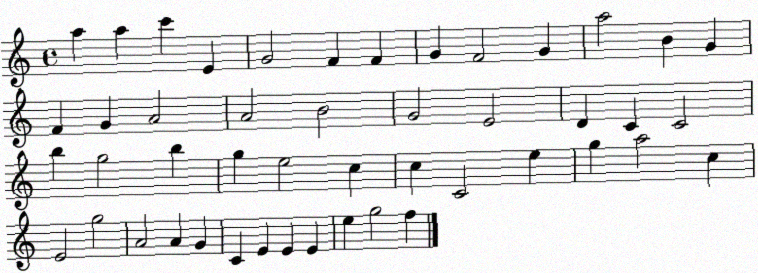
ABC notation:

X:1
T:
M:C
L:1/8
K:C
a2 a2 c'2 E2 | G4 F2 F2 | G2 F4 G2 | a4 B2 G2 |
F2 G2 A4 | A4 B4 | G4 E4 | D2 C2 C4 |
b2 g4 b2 | g2 e4 c2 | c2 C4 e2 | g2 a4 c2 |
E4 g4 | A4 A2 G2 | C2 E2 E2 E2 | e2 g4 f2 |]